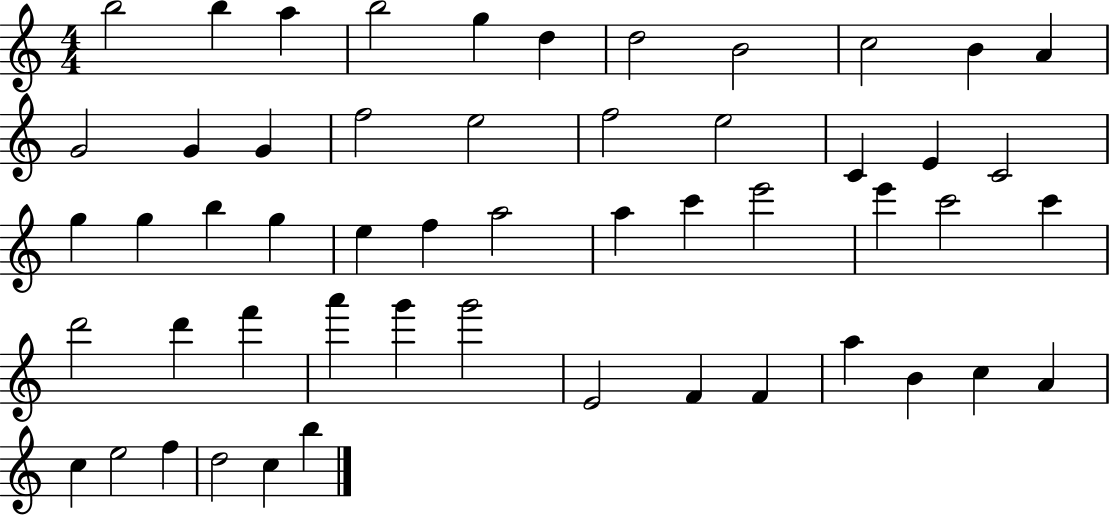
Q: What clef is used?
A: treble